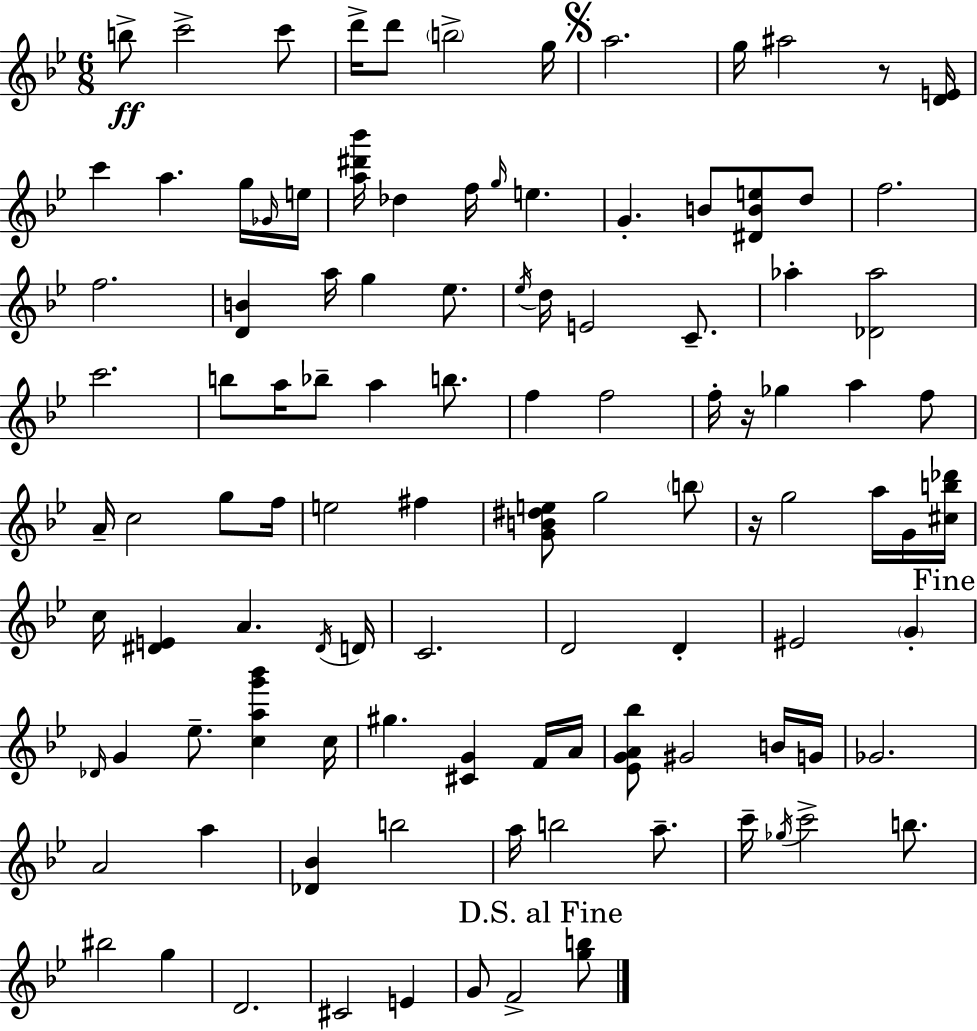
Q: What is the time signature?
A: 6/8